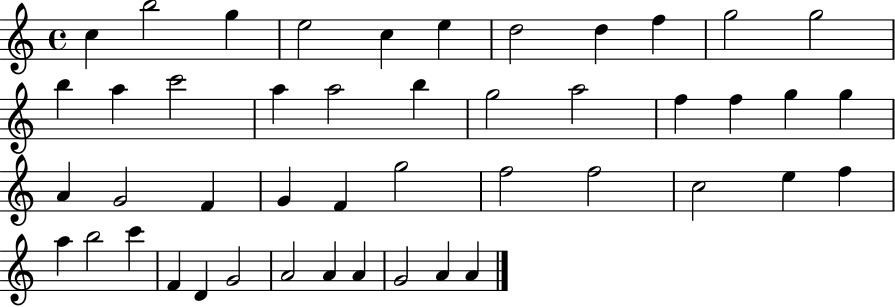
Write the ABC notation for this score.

X:1
T:
M:C
L:1/8
K:C
c2 b4 g2 | e4 c2 e2 | d4 d2 f2 | g4 g4 |
b2 a2 c'4 | a2 a4 b2 | g4 a4 | f2 f2 g2 g2 |
A2 G4 F2 | G2 F2 g4 | f4 f4 | c4 e2 f2 |
a2 b4 c'2 | F2 D2 G4 | A4 A2 A2 | G4 A2 A2 |]